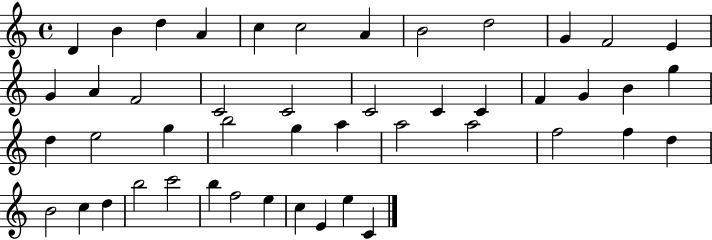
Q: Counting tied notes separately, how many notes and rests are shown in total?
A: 47